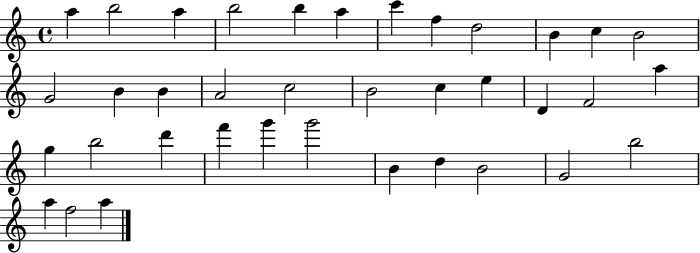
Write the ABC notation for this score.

X:1
T:
M:C
L:1/8
K:C
a2 b4 a2 | b4 b2 a2 | c'2 f2 d4 | B2 c2 B4 |
G4 B2 B2 | A4 c4 | B4 c2 e2 | D2 F4 a2 |
g2 b4 d'2 | f'2 g'2 g'4 | B2 d2 B4 | G4 b4 |
a2 f4 a2 |]